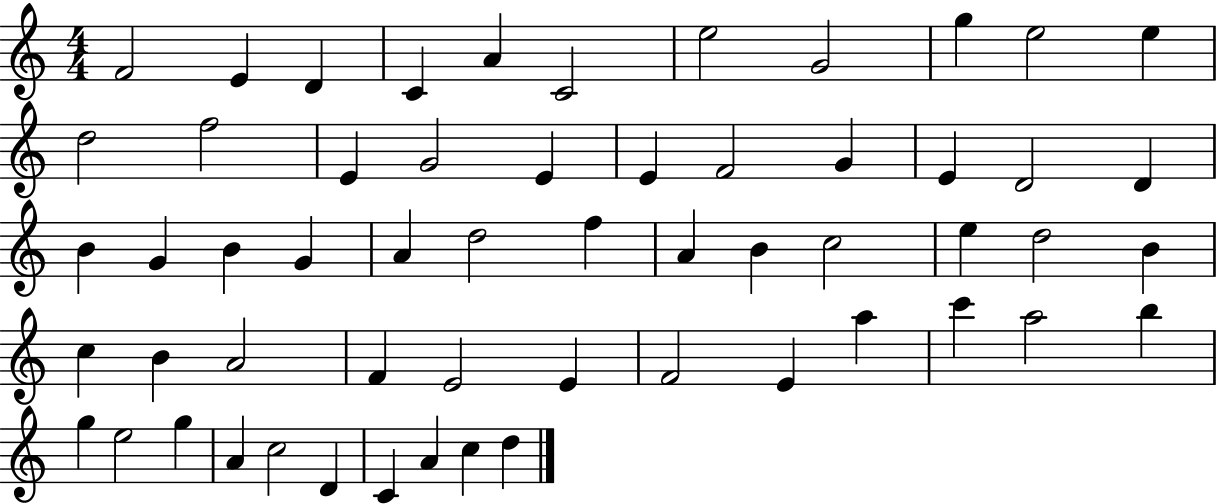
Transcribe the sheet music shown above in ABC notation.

X:1
T:
M:4/4
L:1/8
K:C
F4 E2 D2 | C2 A2 C4 | e4 G4 | g2 e4 e2 |
d4 f4 | E2 G4 E2 | E2 F4 G2 | E2 D4 D2 |
B2 G2 B2 G2 | A2 d4 f2 | A2 B2 c4 | e2 d4 B2 |
c2 B2 A4 | F2 E4 E2 | F4 E2 a2 | c'2 a4 b2 |
g2 e4 g2 | A2 c4 D2 | C2 A2 c2 d2 |]